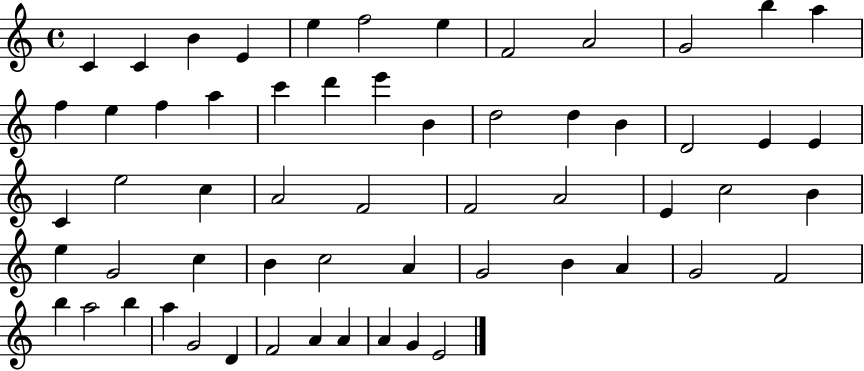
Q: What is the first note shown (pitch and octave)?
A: C4